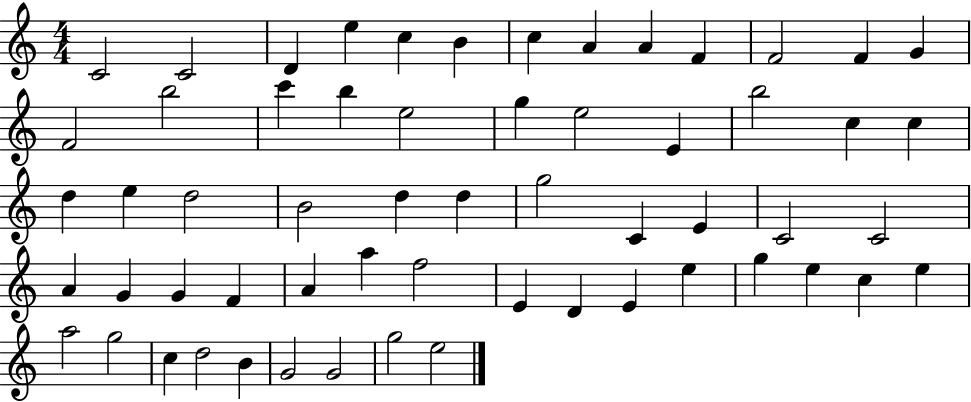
C4/h C4/h D4/q E5/q C5/q B4/q C5/q A4/q A4/q F4/q F4/h F4/q G4/q F4/h B5/h C6/q B5/q E5/h G5/q E5/h E4/q B5/h C5/q C5/q D5/q E5/q D5/h B4/h D5/q D5/q G5/h C4/q E4/q C4/h C4/h A4/q G4/q G4/q F4/q A4/q A5/q F5/h E4/q D4/q E4/q E5/q G5/q E5/q C5/q E5/q A5/h G5/h C5/q D5/h B4/q G4/h G4/h G5/h E5/h